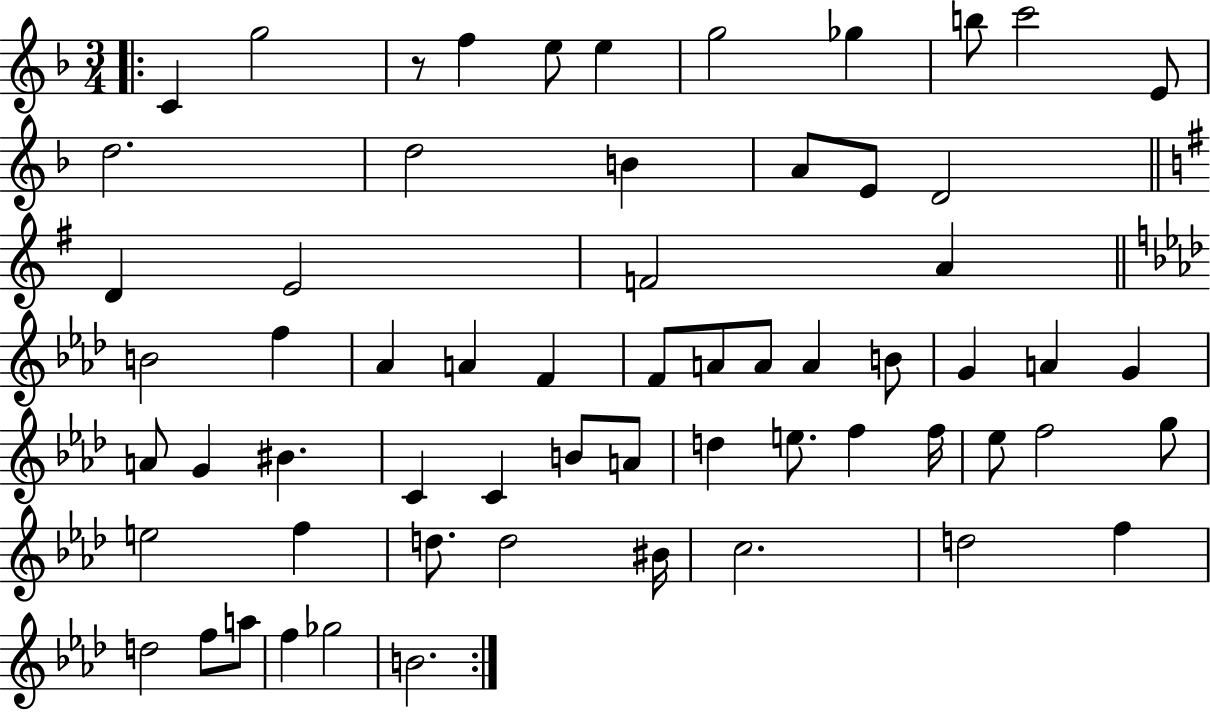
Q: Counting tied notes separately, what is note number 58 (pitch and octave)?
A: A5